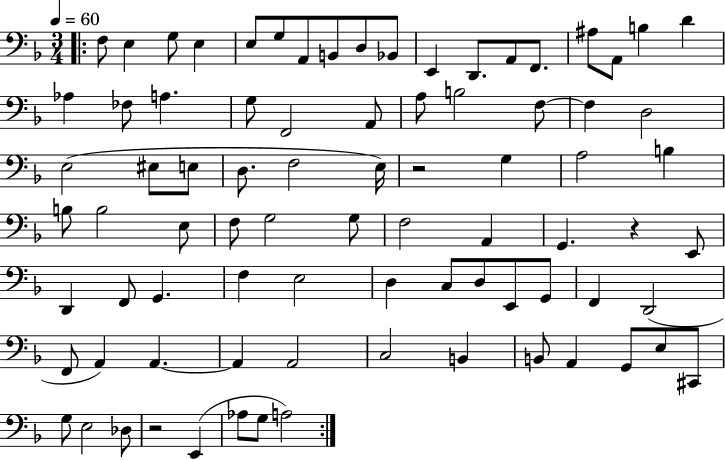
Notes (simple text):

F3/e E3/q G3/e E3/q E3/e G3/e A2/e B2/e D3/e Bb2/e E2/q D2/e. A2/e F2/e. A#3/e A2/e B3/q D4/q Ab3/q Fb3/e A3/q. G3/e F2/h A2/e A3/e B3/h F3/e F3/q D3/h E3/h E#3/e E3/e D3/e. F3/h E3/s R/h G3/q A3/h B3/q B3/e B3/h E3/e F3/e G3/h G3/e F3/h A2/q G2/q. R/q E2/e D2/q F2/e G2/q. F3/q E3/h D3/q C3/e D3/e E2/e G2/e F2/q D2/h F2/e A2/q A2/q. A2/q A2/h C3/h B2/q B2/e A2/q G2/e E3/e C#2/e G3/e E3/h Db3/e R/h E2/q Ab3/e G3/e A3/h